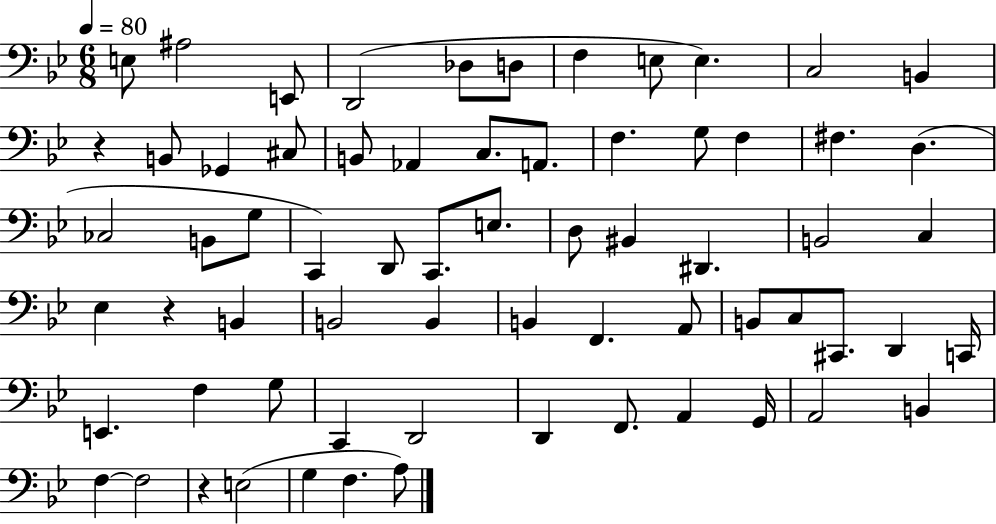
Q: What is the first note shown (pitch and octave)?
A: E3